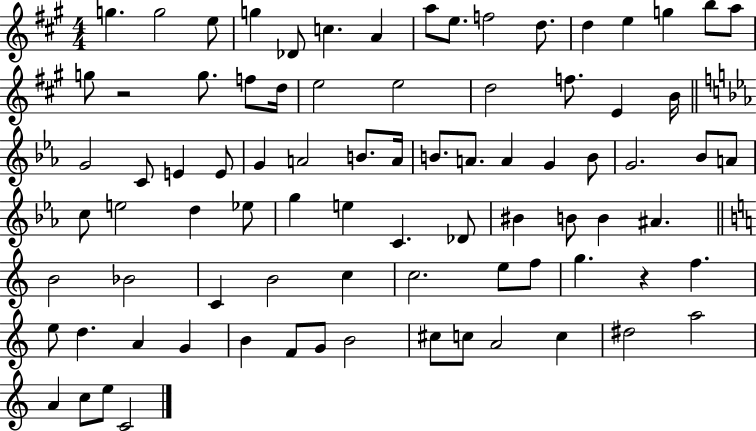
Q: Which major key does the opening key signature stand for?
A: A major